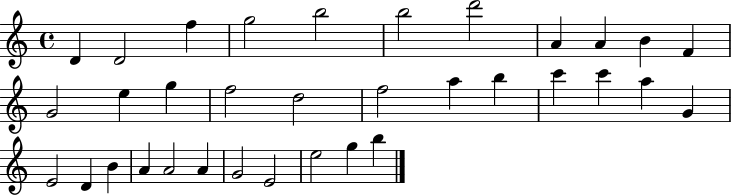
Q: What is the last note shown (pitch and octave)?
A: B5